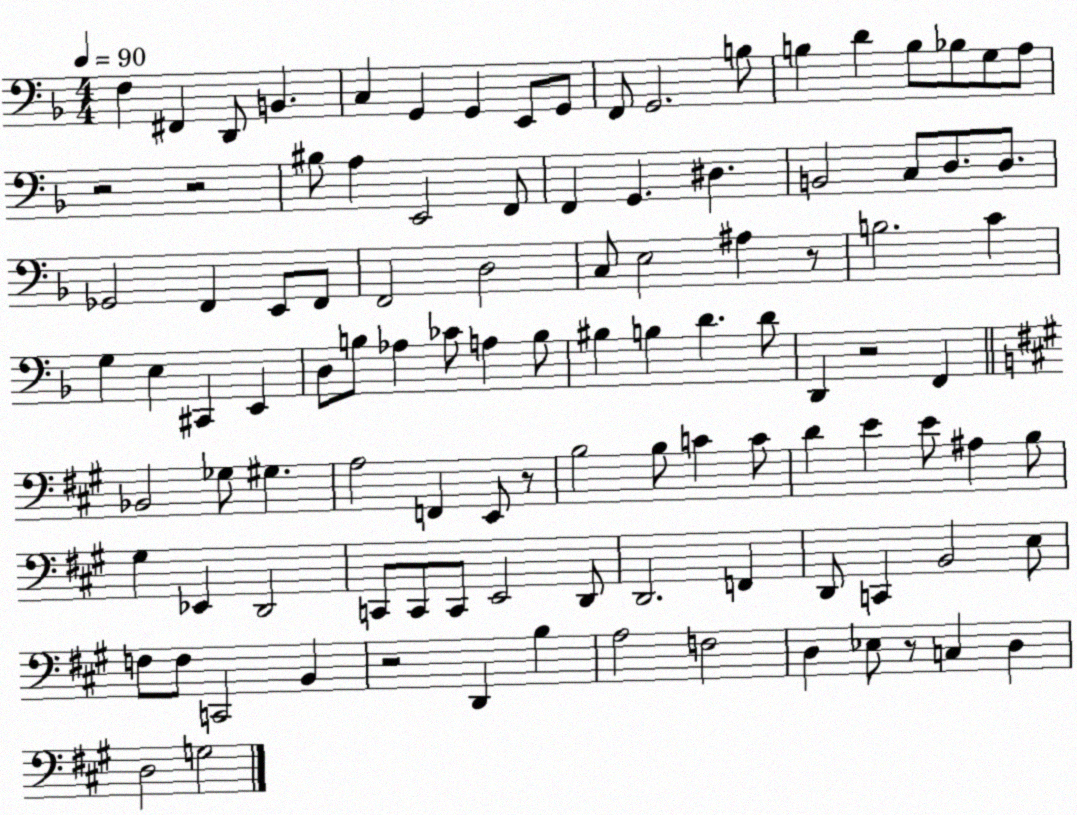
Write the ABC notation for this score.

X:1
T:
M:4/4
L:1/8
Q:1/4=90
K:F clef=bass
F,2 ^F,,2 D,, =B,,3 | C,2 G,,2 G,,2 E,, G,, | F,, G,,6 =B, | =B,2 D2 =B, _B, G, A, |
z4 z4 | ^B, A,2 E,,4 F,, | F,,2 G,,3 ^D,3 | =B,,4 C, D,3/2 D,3/2 |
_G,,4 F,,2 E,, F,, | F,,4 D,4 | C, E,4 ^A,2 z | =B,6 C2 |
G,2 E,2 ^C,,2 E,,2 | D, =B, _A,2 _C =A,2 =B, | ^B,2 =B,2 D3 D | D,,2 z4 F,,2 ||
K:A clef=bass
_B,,4 _G, ^G,3 | A,4 =F,,2 E,, z | B,4 B, =C2 =C | D2 E2 E ^A,2 B, |
G,2 _E,,2 D,,4 | =C,, =C,, =C,, E,,4 D,, | D,,6 =F,,2 | D,, =C,,2 B,,4 E, |
=F, =F, =C,,4 B,,2 | z4 D,,2 B,2 | A,4 =F,4 | D,2 _E, z =C,2 D,2 |
D,4 =G,4 |]